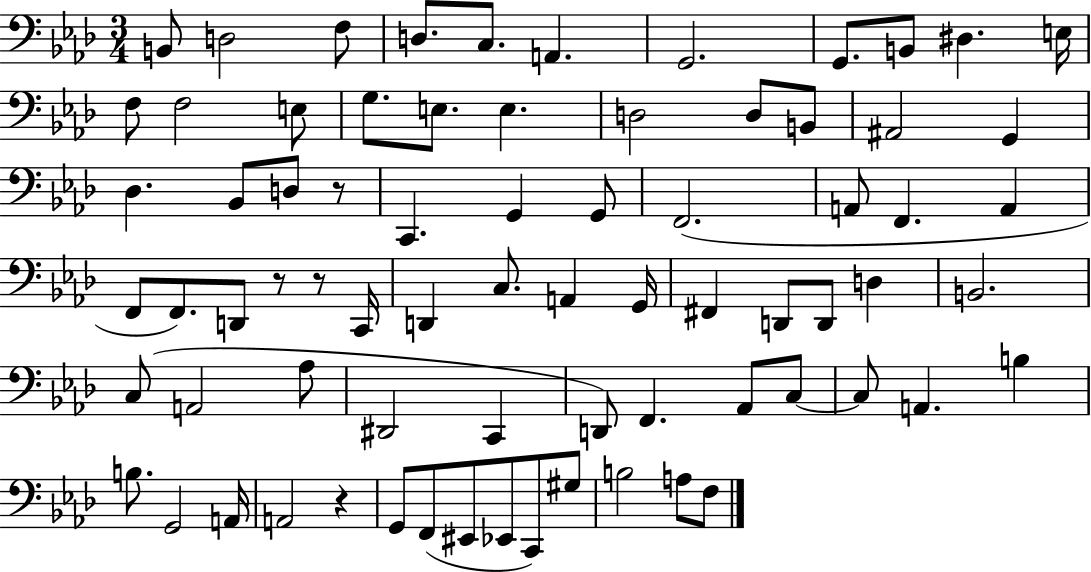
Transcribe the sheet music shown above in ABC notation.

X:1
T:
M:3/4
L:1/8
K:Ab clef=bass
=B,, =D,4 F, | =D,3/2 C,3/2 =A,,3 | G,,6 | G,,3/2 =B,, ^D,3 =E,/2 |
F, F,4 =E, | G,3/2 =E,3/2 =E,3 | =D,4 =D, =B,, | ^A,,4 G,,2 |
D,3 B,, =D, z | C,,3 G,,2 G,, | (F,,6 | =A,, F,,3 =A,,2 |
F,, F,,3/2) =D,, z z C,,/2 | =D,,2 C,3/2 =A,,2 G,,/2 | ^F,,2 =D,, =D,, =D,2 | =B,,6 |
(C, =A,,4 _A, | ^D,,4 C,,2 | =D,,) F,,3 A,, C,- | C, =A,,3 =B,2 |
=B,3/2 G,,4 =A,,/2 | =A,,4 z2 | G,, (F,, ^E,, _E,, C,,) ^G, | =B,4 =A, F, |]